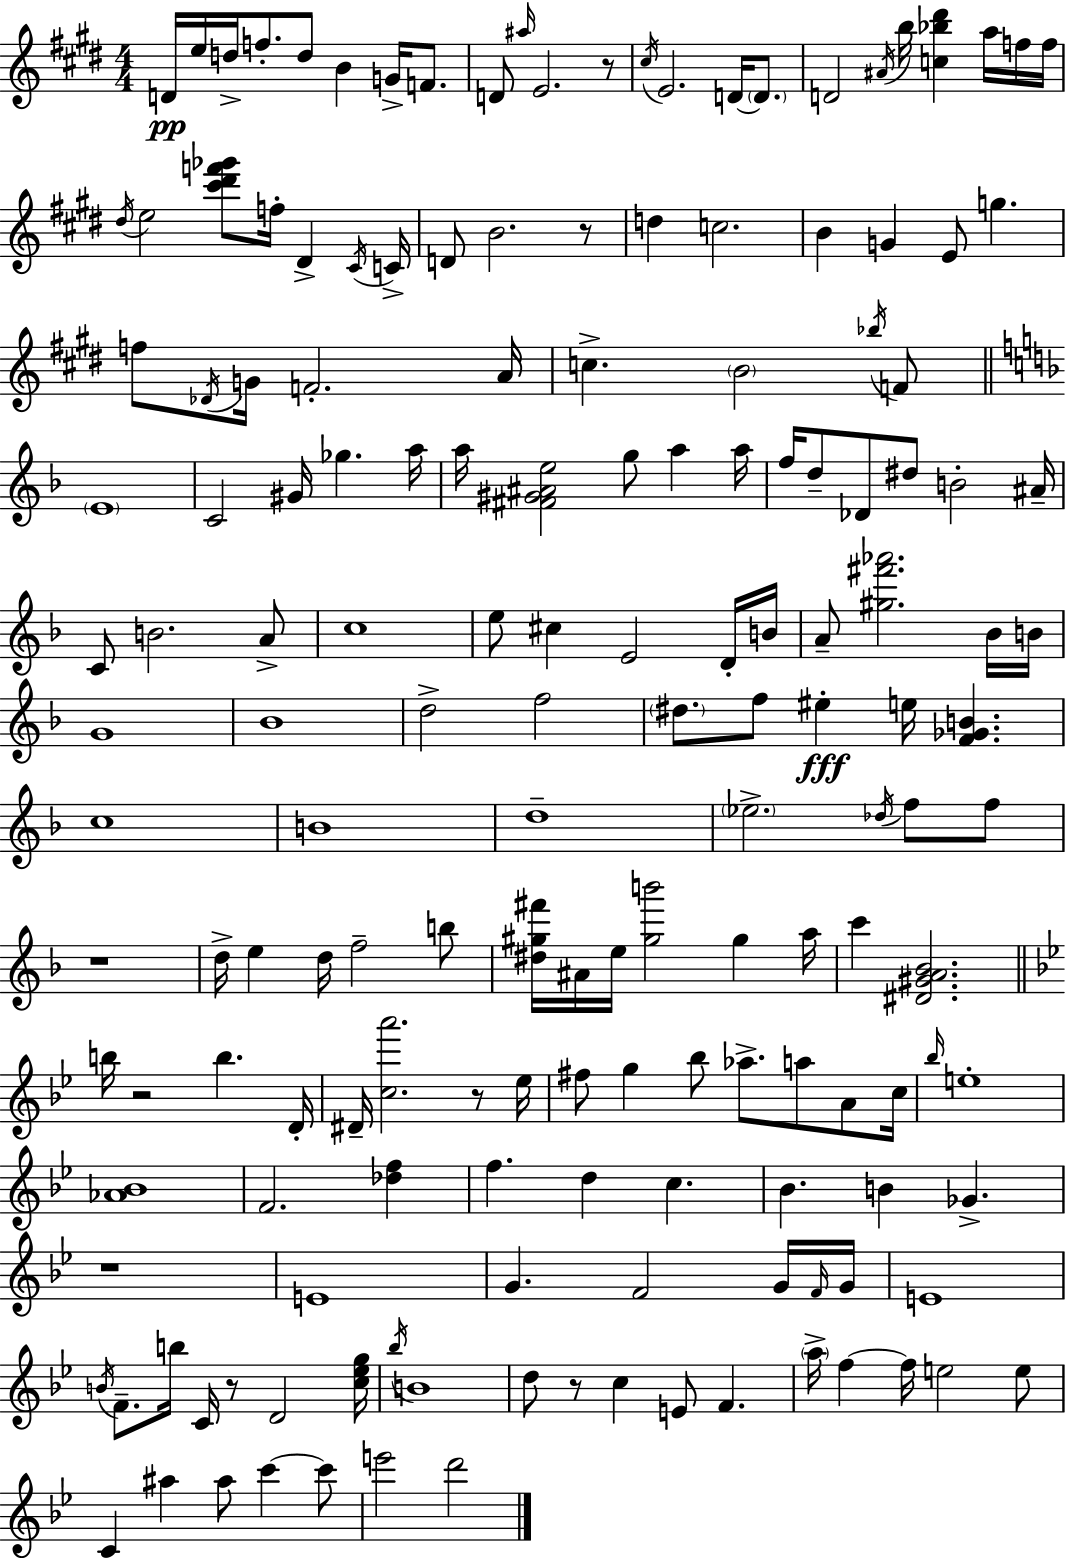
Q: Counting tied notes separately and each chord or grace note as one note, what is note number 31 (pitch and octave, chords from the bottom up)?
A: B4